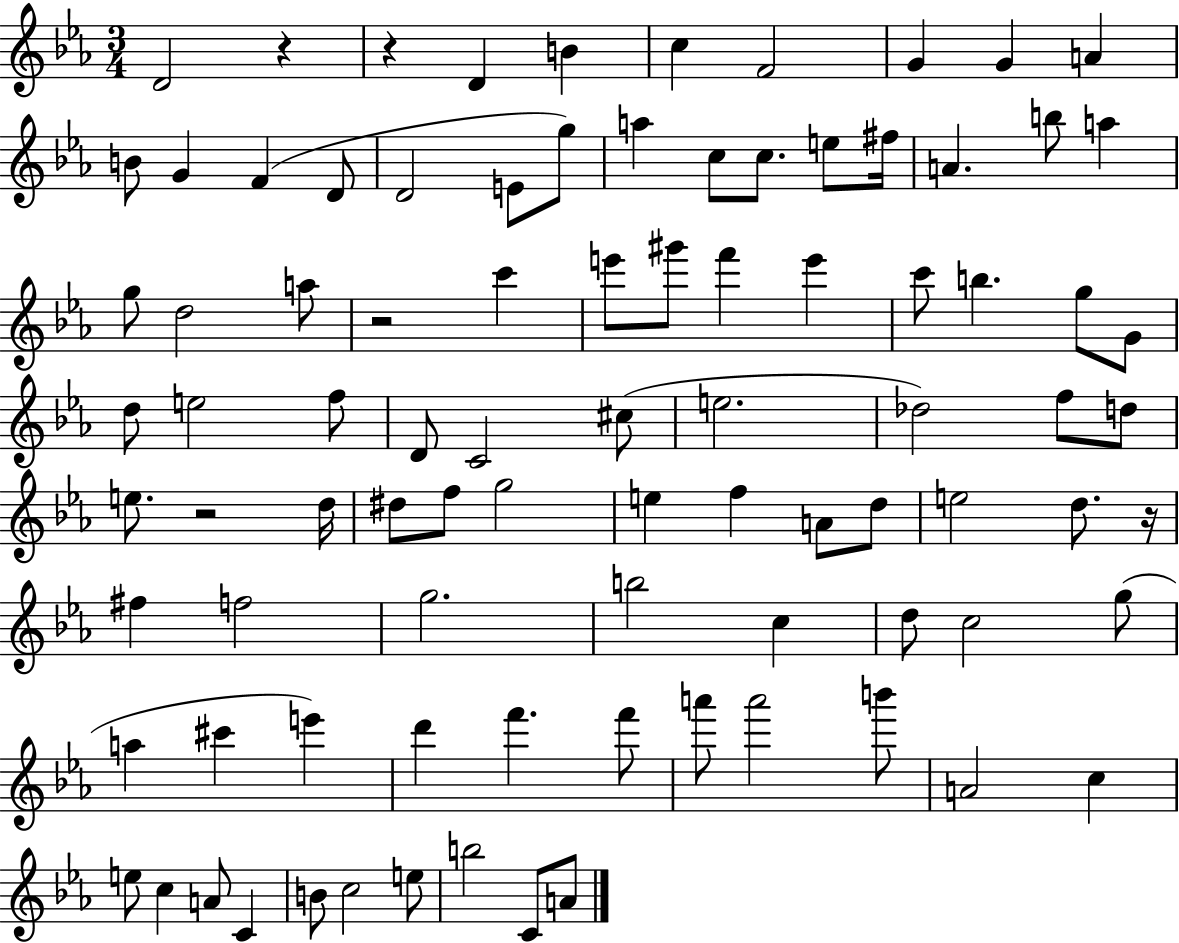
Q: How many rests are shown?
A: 5